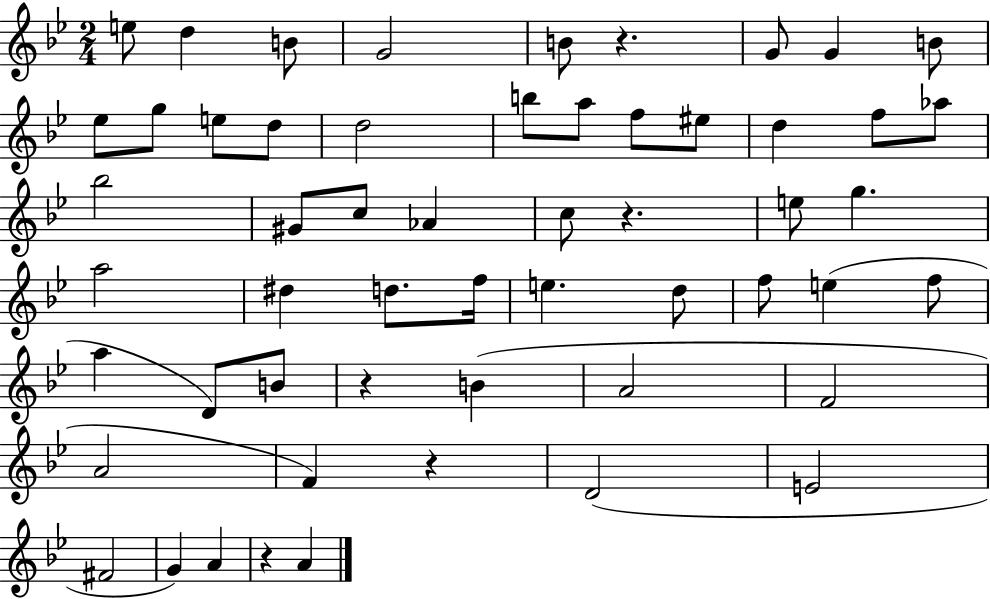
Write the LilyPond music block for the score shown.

{
  \clef treble
  \numericTimeSignature
  \time 2/4
  \key bes \major
  e''8 d''4 b'8 | g'2 | b'8 r4. | g'8 g'4 b'8 | \break ees''8 g''8 e''8 d''8 | d''2 | b''8 a''8 f''8 eis''8 | d''4 f''8 aes''8 | \break bes''2 | gis'8 c''8 aes'4 | c''8 r4. | e''8 g''4. | \break a''2 | dis''4 d''8. f''16 | e''4. d''8 | f''8 e''4( f''8 | \break a''4 d'8) b'8 | r4 b'4( | a'2 | f'2 | \break a'2 | f'4) r4 | d'2( | e'2 | \break fis'2 | g'4) a'4 | r4 a'4 | \bar "|."
}